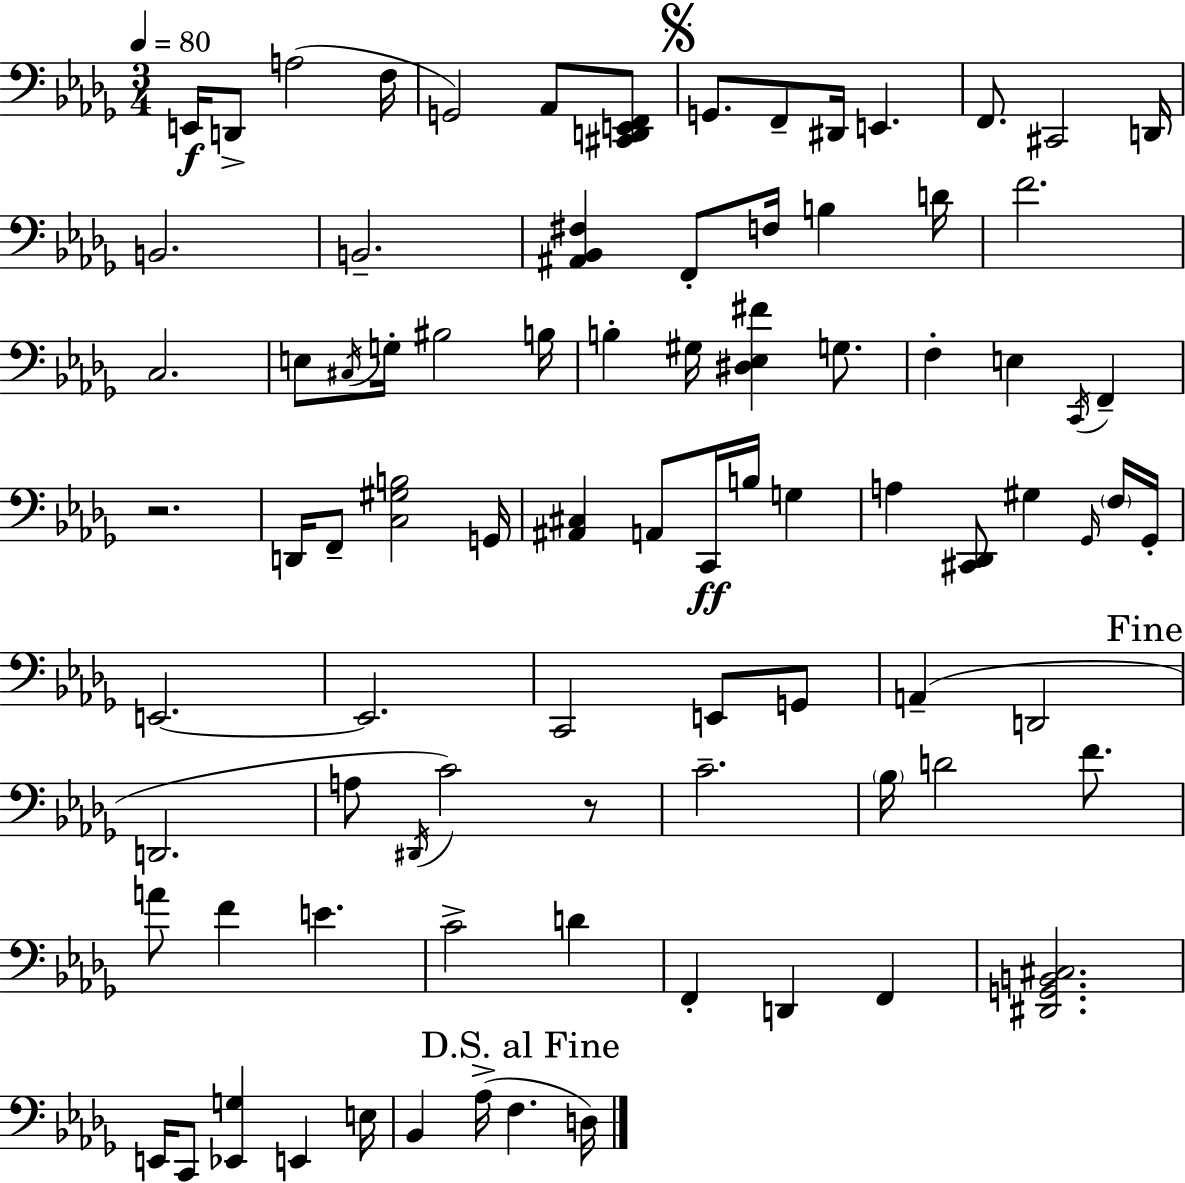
E2/s D2/e A3/h F3/s G2/h Ab2/e [C#2,D2,E2,F2]/e G2/e. F2/e D#2/s E2/q. F2/e. C#2/h D2/s B2/h. B2/h. [A#2,Bb2,F#3]/q F2/e F3/s B3/q D4/s F4/h. C3/h. E3/e {C#3/s} G3/s B#3/h B3/s B3/q G#3/s [D#3,Eb3,F#4]/q G3/e. F3/q E3/q {C2/s} F2/q R/h. D2/s F2/e [C3,G#3,B3]/h G2/s [A#2,C#3]/q A2/e C2/s B3/s G3/q A3/q [C#2,Db2]/e G#3/q {Gb2/s} F3/s Gb2/s E2/h. E2/h. C2/h E2/e G2/e A2/q D2/h D2/h. A3/e {D#2/s} C4/h R/e C4/h. Bb3/s D4/h F4/e. A4/e F4/q E4/q. C4/h D4/q F2/q D2/q F2/q [D#2,G2,B2,C#3]/h. E2/s C2/e [Eb2,G3]/q E2/q E3/s Bb2/q Ab3/s F3/q. D3/s